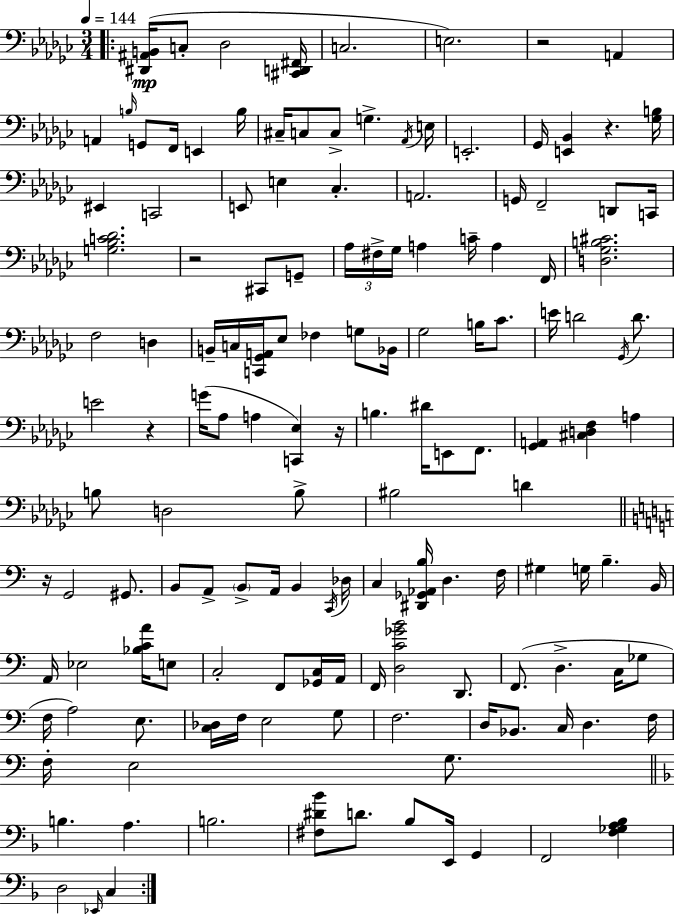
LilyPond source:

{
  \clef bass
  \numericTimeSignature
  \time 3/4
  \key ees \minor
  \tempo 4 = 144
  \repeat volta 2 { \bar ".|:" <dis, ais, b,>16(\mp c8-. des2 <cis, d, fis,>16 | c2. | e2.) | r2 a,4 | \break a,4 \grace { b16 } g,8 f,16 e,4 b16 | cis16-- c8 c8-> g4.-> \acciaccatura { aes,16 } e16 | e,2.-. | ges,16 <e, bes,>4 r4. <ges b>16 | \break eis,4 c,2 | e,8 e4 ces4.-. | a,2. | g,16 f,2-- d,8 c,16 | \break <g bes c' des'>2. | r2 cis,8 g,8-- | \tuplet 3/2 { aes16 fis16-> ges16 } a4 c'16-- a4 f,16 | <d ges b cis'>2. | \break f2 d4 | b,16-- c16 <c, ges, a,>16 ees8 fes4 g8 bes,16 | ges2 b16 ces'8. | e'16 d'2 \acciaccatura { ges,16 } d'8. | \break e'2 r4 | g'16( aes8 a4 <c, ees>4) r16 | b4. dis'16 e,8 f,8. | <ges, a,>4 <cis d f>4 a4 | \break b8 d2 b8-> | bis2 d'4 | \bar "||" \break \key c \major r16 g,2 gis,8. | b,8 a,8-> \parenthesize b,8-> a,16 b,4 \acciaccatura { c,16 } des16 | c4 <dis, ges, aes, b>16 d4. f16 | gis4 g16 b4.-- b,16 | \break a,16 ees2 <bes c' a'>16 e8 | c2-. f,8 <ges, c>16 a,16 | f,16 <d c' ges' b'>2 d,8. | f,8.( d4.-> c16 ges8 | \break f16 a2) e8. | <c des>16 f16 e2 g8 | f2. | d16 bes,8. c16 d4. f16 | \break f16-. e2 g8. | \bar "||" \break \key f \major b4. a4. | b2. | <fis dis' bes'>8 d'8. bes8 e,16 g,4 | f,2 <f ges a bes>4 | \break d2 \grace { ees,16 } c4 | }
}